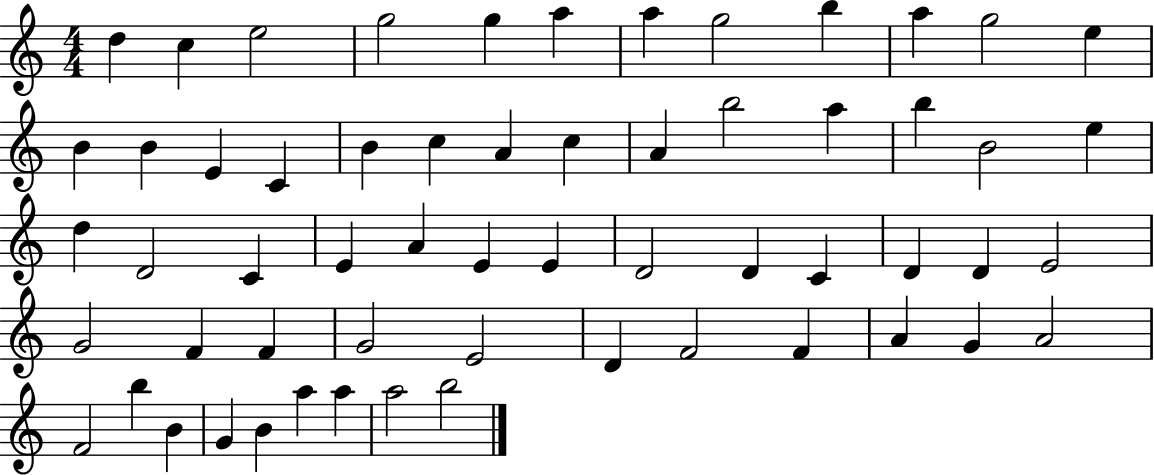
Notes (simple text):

D5/q C5/q E5/h G5/h G5/q A5/q A5/q G5/h B5/q A5/q G5/h E5/q B4/q B4/q E4/q C4/q B4/q C5/q A4/q C5/q A4/q B5/h A5/q B5/q B4/h E5/q D5/q D4/h C4/q E4/q A4/q E4/q E4/q D4/h D4/q C4/q D4/q D4/q E4/h G4/h F4/q F4/q G4/h E4/h D4/q F4/h F4/q A4/q G4/q A4/h F4/h B5/q B4/q G4/q B4/q A5/q A5/q A5/h B5/h